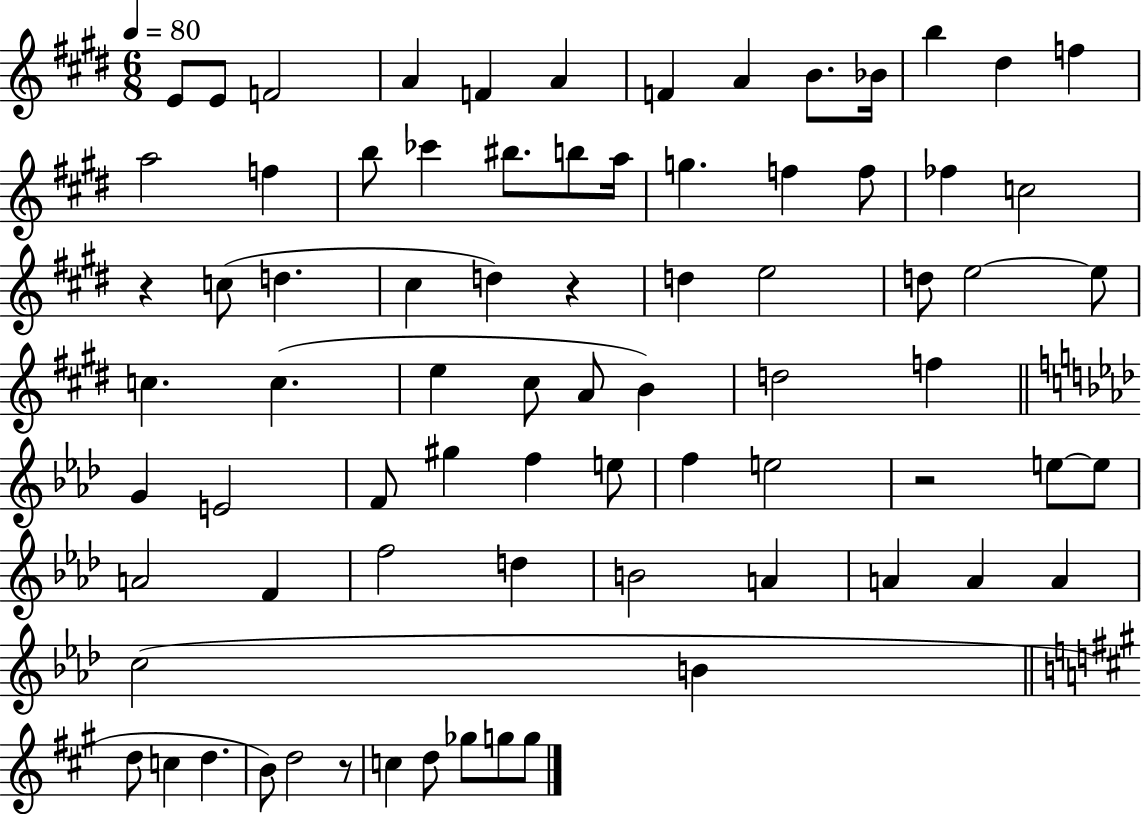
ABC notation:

X:1
T:
M:6/8
L:1/8
Q:1/4=80
K:E
E E =F4 | A2 =F2 A2 | =F2 A2 B3/2 _B/2 | b2 d2 =f2 |
a4 =f2 | b _c'2 ^b3/2 =b a/2 | =g3 =f2 =f | _f2 =c4 |
z2 (=c =d3 | c2 =d2) z2 | =d2 e4 | =d e4- e |
=c3 (=c3 | e2 c A B2) | =d4 =f2 ||
K:Ab
G2 =E4 | F ^g2 f2 =e | f2 =e4 | z4 =e- =e |
=A4 F2 | f4 =d2 | =B4 =A2 | =A2 =A2 =A2 |
(c4 =B2 ||
K:A
d =c2 d3 | B) d4 z | =c2 d _g =g =g |]